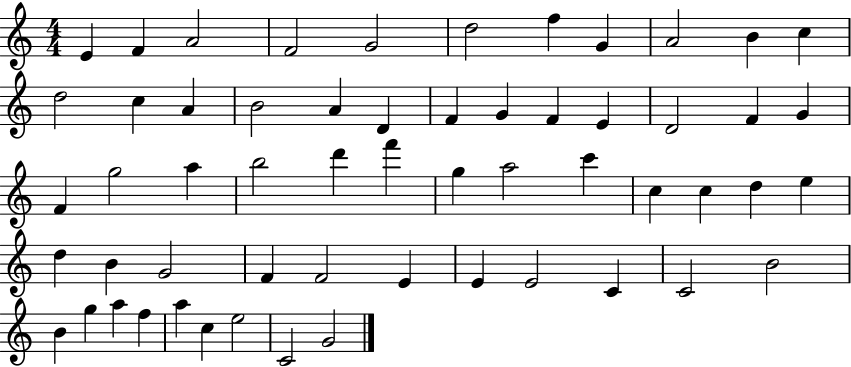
X:1
T:
M:4/4
L:1/8
K:C
E2 F2 A4 | F4 G4 | d4 f2 G2 | A4 B2 c2 |
d4 c2 A2 | B4 A2 D2 | F2 G2 F2 E2 | D4 F2 G2 |
F2 g4 a2 | b4 d'2 f'2 | g2 a4 c'2 | c2 c2 d2 e2 |
d2 B2 G4 | F2 F4 E2 | E2 E4 C2 | C4 B4 |
B2 g2 a2 f2 | a2 c2 e4 | C4 G4 |]